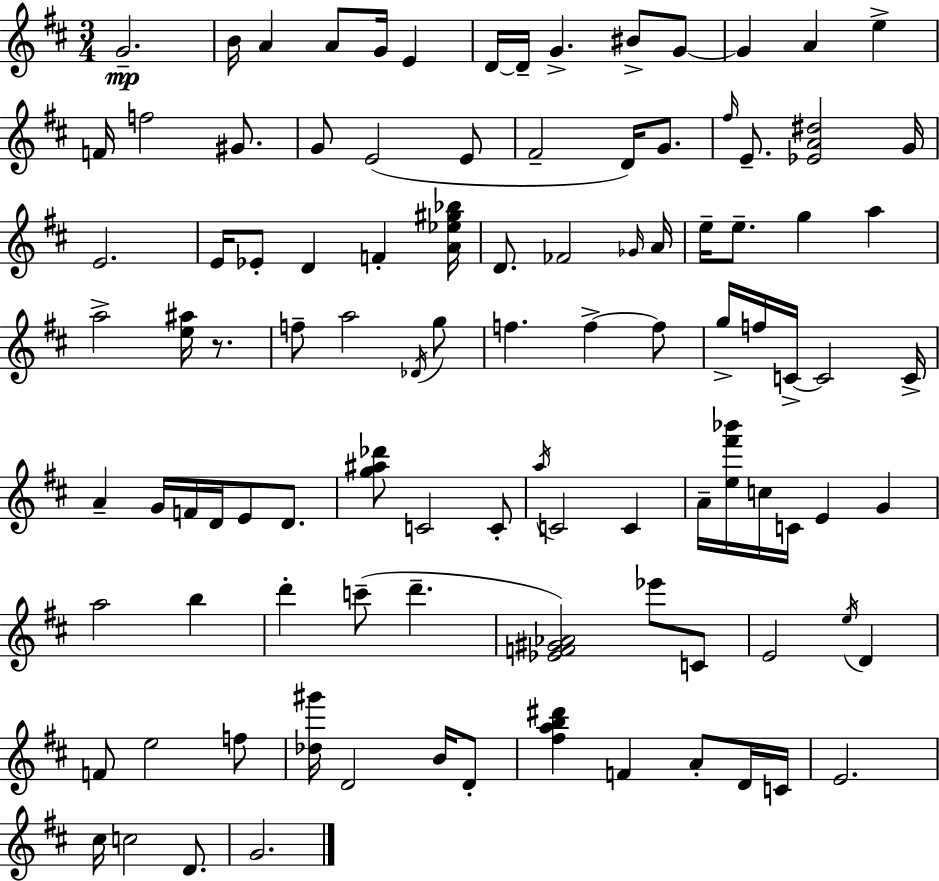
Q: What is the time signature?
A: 3/4